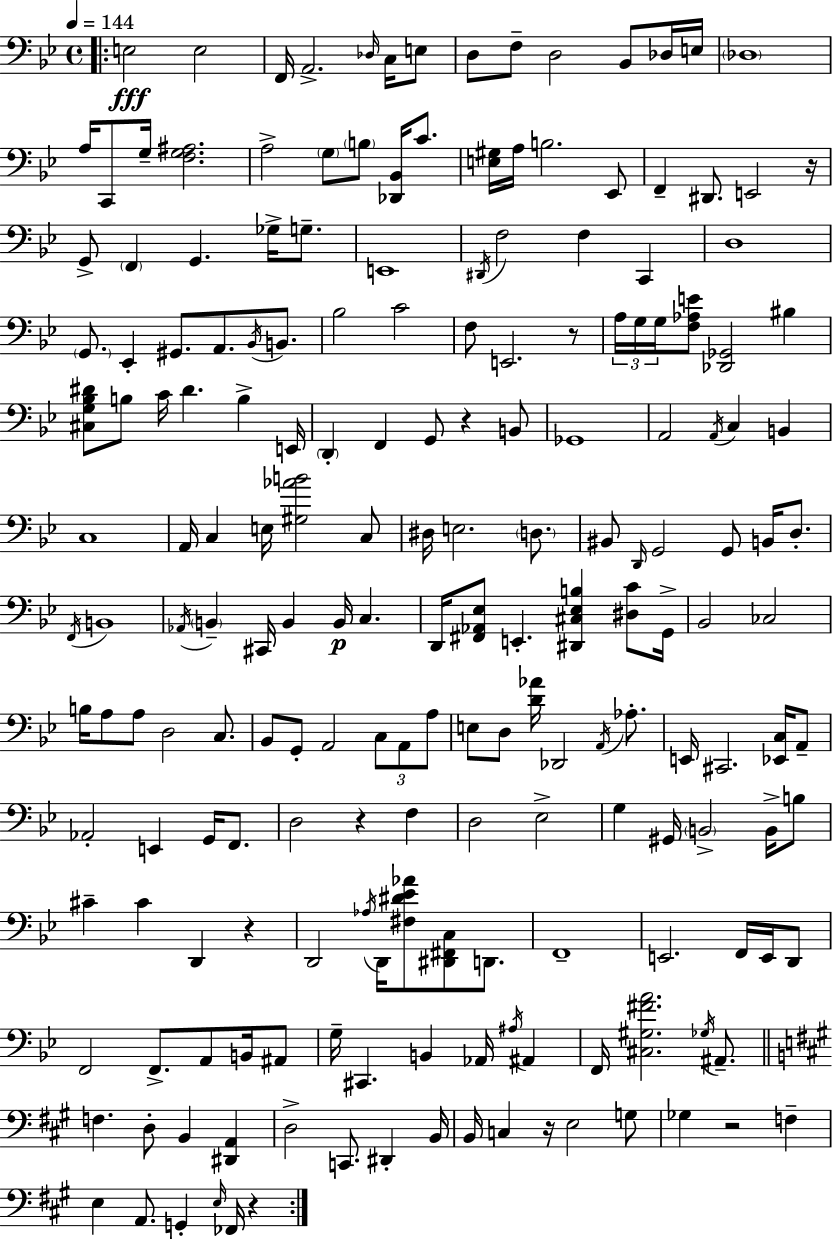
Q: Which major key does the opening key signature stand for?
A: Bb major